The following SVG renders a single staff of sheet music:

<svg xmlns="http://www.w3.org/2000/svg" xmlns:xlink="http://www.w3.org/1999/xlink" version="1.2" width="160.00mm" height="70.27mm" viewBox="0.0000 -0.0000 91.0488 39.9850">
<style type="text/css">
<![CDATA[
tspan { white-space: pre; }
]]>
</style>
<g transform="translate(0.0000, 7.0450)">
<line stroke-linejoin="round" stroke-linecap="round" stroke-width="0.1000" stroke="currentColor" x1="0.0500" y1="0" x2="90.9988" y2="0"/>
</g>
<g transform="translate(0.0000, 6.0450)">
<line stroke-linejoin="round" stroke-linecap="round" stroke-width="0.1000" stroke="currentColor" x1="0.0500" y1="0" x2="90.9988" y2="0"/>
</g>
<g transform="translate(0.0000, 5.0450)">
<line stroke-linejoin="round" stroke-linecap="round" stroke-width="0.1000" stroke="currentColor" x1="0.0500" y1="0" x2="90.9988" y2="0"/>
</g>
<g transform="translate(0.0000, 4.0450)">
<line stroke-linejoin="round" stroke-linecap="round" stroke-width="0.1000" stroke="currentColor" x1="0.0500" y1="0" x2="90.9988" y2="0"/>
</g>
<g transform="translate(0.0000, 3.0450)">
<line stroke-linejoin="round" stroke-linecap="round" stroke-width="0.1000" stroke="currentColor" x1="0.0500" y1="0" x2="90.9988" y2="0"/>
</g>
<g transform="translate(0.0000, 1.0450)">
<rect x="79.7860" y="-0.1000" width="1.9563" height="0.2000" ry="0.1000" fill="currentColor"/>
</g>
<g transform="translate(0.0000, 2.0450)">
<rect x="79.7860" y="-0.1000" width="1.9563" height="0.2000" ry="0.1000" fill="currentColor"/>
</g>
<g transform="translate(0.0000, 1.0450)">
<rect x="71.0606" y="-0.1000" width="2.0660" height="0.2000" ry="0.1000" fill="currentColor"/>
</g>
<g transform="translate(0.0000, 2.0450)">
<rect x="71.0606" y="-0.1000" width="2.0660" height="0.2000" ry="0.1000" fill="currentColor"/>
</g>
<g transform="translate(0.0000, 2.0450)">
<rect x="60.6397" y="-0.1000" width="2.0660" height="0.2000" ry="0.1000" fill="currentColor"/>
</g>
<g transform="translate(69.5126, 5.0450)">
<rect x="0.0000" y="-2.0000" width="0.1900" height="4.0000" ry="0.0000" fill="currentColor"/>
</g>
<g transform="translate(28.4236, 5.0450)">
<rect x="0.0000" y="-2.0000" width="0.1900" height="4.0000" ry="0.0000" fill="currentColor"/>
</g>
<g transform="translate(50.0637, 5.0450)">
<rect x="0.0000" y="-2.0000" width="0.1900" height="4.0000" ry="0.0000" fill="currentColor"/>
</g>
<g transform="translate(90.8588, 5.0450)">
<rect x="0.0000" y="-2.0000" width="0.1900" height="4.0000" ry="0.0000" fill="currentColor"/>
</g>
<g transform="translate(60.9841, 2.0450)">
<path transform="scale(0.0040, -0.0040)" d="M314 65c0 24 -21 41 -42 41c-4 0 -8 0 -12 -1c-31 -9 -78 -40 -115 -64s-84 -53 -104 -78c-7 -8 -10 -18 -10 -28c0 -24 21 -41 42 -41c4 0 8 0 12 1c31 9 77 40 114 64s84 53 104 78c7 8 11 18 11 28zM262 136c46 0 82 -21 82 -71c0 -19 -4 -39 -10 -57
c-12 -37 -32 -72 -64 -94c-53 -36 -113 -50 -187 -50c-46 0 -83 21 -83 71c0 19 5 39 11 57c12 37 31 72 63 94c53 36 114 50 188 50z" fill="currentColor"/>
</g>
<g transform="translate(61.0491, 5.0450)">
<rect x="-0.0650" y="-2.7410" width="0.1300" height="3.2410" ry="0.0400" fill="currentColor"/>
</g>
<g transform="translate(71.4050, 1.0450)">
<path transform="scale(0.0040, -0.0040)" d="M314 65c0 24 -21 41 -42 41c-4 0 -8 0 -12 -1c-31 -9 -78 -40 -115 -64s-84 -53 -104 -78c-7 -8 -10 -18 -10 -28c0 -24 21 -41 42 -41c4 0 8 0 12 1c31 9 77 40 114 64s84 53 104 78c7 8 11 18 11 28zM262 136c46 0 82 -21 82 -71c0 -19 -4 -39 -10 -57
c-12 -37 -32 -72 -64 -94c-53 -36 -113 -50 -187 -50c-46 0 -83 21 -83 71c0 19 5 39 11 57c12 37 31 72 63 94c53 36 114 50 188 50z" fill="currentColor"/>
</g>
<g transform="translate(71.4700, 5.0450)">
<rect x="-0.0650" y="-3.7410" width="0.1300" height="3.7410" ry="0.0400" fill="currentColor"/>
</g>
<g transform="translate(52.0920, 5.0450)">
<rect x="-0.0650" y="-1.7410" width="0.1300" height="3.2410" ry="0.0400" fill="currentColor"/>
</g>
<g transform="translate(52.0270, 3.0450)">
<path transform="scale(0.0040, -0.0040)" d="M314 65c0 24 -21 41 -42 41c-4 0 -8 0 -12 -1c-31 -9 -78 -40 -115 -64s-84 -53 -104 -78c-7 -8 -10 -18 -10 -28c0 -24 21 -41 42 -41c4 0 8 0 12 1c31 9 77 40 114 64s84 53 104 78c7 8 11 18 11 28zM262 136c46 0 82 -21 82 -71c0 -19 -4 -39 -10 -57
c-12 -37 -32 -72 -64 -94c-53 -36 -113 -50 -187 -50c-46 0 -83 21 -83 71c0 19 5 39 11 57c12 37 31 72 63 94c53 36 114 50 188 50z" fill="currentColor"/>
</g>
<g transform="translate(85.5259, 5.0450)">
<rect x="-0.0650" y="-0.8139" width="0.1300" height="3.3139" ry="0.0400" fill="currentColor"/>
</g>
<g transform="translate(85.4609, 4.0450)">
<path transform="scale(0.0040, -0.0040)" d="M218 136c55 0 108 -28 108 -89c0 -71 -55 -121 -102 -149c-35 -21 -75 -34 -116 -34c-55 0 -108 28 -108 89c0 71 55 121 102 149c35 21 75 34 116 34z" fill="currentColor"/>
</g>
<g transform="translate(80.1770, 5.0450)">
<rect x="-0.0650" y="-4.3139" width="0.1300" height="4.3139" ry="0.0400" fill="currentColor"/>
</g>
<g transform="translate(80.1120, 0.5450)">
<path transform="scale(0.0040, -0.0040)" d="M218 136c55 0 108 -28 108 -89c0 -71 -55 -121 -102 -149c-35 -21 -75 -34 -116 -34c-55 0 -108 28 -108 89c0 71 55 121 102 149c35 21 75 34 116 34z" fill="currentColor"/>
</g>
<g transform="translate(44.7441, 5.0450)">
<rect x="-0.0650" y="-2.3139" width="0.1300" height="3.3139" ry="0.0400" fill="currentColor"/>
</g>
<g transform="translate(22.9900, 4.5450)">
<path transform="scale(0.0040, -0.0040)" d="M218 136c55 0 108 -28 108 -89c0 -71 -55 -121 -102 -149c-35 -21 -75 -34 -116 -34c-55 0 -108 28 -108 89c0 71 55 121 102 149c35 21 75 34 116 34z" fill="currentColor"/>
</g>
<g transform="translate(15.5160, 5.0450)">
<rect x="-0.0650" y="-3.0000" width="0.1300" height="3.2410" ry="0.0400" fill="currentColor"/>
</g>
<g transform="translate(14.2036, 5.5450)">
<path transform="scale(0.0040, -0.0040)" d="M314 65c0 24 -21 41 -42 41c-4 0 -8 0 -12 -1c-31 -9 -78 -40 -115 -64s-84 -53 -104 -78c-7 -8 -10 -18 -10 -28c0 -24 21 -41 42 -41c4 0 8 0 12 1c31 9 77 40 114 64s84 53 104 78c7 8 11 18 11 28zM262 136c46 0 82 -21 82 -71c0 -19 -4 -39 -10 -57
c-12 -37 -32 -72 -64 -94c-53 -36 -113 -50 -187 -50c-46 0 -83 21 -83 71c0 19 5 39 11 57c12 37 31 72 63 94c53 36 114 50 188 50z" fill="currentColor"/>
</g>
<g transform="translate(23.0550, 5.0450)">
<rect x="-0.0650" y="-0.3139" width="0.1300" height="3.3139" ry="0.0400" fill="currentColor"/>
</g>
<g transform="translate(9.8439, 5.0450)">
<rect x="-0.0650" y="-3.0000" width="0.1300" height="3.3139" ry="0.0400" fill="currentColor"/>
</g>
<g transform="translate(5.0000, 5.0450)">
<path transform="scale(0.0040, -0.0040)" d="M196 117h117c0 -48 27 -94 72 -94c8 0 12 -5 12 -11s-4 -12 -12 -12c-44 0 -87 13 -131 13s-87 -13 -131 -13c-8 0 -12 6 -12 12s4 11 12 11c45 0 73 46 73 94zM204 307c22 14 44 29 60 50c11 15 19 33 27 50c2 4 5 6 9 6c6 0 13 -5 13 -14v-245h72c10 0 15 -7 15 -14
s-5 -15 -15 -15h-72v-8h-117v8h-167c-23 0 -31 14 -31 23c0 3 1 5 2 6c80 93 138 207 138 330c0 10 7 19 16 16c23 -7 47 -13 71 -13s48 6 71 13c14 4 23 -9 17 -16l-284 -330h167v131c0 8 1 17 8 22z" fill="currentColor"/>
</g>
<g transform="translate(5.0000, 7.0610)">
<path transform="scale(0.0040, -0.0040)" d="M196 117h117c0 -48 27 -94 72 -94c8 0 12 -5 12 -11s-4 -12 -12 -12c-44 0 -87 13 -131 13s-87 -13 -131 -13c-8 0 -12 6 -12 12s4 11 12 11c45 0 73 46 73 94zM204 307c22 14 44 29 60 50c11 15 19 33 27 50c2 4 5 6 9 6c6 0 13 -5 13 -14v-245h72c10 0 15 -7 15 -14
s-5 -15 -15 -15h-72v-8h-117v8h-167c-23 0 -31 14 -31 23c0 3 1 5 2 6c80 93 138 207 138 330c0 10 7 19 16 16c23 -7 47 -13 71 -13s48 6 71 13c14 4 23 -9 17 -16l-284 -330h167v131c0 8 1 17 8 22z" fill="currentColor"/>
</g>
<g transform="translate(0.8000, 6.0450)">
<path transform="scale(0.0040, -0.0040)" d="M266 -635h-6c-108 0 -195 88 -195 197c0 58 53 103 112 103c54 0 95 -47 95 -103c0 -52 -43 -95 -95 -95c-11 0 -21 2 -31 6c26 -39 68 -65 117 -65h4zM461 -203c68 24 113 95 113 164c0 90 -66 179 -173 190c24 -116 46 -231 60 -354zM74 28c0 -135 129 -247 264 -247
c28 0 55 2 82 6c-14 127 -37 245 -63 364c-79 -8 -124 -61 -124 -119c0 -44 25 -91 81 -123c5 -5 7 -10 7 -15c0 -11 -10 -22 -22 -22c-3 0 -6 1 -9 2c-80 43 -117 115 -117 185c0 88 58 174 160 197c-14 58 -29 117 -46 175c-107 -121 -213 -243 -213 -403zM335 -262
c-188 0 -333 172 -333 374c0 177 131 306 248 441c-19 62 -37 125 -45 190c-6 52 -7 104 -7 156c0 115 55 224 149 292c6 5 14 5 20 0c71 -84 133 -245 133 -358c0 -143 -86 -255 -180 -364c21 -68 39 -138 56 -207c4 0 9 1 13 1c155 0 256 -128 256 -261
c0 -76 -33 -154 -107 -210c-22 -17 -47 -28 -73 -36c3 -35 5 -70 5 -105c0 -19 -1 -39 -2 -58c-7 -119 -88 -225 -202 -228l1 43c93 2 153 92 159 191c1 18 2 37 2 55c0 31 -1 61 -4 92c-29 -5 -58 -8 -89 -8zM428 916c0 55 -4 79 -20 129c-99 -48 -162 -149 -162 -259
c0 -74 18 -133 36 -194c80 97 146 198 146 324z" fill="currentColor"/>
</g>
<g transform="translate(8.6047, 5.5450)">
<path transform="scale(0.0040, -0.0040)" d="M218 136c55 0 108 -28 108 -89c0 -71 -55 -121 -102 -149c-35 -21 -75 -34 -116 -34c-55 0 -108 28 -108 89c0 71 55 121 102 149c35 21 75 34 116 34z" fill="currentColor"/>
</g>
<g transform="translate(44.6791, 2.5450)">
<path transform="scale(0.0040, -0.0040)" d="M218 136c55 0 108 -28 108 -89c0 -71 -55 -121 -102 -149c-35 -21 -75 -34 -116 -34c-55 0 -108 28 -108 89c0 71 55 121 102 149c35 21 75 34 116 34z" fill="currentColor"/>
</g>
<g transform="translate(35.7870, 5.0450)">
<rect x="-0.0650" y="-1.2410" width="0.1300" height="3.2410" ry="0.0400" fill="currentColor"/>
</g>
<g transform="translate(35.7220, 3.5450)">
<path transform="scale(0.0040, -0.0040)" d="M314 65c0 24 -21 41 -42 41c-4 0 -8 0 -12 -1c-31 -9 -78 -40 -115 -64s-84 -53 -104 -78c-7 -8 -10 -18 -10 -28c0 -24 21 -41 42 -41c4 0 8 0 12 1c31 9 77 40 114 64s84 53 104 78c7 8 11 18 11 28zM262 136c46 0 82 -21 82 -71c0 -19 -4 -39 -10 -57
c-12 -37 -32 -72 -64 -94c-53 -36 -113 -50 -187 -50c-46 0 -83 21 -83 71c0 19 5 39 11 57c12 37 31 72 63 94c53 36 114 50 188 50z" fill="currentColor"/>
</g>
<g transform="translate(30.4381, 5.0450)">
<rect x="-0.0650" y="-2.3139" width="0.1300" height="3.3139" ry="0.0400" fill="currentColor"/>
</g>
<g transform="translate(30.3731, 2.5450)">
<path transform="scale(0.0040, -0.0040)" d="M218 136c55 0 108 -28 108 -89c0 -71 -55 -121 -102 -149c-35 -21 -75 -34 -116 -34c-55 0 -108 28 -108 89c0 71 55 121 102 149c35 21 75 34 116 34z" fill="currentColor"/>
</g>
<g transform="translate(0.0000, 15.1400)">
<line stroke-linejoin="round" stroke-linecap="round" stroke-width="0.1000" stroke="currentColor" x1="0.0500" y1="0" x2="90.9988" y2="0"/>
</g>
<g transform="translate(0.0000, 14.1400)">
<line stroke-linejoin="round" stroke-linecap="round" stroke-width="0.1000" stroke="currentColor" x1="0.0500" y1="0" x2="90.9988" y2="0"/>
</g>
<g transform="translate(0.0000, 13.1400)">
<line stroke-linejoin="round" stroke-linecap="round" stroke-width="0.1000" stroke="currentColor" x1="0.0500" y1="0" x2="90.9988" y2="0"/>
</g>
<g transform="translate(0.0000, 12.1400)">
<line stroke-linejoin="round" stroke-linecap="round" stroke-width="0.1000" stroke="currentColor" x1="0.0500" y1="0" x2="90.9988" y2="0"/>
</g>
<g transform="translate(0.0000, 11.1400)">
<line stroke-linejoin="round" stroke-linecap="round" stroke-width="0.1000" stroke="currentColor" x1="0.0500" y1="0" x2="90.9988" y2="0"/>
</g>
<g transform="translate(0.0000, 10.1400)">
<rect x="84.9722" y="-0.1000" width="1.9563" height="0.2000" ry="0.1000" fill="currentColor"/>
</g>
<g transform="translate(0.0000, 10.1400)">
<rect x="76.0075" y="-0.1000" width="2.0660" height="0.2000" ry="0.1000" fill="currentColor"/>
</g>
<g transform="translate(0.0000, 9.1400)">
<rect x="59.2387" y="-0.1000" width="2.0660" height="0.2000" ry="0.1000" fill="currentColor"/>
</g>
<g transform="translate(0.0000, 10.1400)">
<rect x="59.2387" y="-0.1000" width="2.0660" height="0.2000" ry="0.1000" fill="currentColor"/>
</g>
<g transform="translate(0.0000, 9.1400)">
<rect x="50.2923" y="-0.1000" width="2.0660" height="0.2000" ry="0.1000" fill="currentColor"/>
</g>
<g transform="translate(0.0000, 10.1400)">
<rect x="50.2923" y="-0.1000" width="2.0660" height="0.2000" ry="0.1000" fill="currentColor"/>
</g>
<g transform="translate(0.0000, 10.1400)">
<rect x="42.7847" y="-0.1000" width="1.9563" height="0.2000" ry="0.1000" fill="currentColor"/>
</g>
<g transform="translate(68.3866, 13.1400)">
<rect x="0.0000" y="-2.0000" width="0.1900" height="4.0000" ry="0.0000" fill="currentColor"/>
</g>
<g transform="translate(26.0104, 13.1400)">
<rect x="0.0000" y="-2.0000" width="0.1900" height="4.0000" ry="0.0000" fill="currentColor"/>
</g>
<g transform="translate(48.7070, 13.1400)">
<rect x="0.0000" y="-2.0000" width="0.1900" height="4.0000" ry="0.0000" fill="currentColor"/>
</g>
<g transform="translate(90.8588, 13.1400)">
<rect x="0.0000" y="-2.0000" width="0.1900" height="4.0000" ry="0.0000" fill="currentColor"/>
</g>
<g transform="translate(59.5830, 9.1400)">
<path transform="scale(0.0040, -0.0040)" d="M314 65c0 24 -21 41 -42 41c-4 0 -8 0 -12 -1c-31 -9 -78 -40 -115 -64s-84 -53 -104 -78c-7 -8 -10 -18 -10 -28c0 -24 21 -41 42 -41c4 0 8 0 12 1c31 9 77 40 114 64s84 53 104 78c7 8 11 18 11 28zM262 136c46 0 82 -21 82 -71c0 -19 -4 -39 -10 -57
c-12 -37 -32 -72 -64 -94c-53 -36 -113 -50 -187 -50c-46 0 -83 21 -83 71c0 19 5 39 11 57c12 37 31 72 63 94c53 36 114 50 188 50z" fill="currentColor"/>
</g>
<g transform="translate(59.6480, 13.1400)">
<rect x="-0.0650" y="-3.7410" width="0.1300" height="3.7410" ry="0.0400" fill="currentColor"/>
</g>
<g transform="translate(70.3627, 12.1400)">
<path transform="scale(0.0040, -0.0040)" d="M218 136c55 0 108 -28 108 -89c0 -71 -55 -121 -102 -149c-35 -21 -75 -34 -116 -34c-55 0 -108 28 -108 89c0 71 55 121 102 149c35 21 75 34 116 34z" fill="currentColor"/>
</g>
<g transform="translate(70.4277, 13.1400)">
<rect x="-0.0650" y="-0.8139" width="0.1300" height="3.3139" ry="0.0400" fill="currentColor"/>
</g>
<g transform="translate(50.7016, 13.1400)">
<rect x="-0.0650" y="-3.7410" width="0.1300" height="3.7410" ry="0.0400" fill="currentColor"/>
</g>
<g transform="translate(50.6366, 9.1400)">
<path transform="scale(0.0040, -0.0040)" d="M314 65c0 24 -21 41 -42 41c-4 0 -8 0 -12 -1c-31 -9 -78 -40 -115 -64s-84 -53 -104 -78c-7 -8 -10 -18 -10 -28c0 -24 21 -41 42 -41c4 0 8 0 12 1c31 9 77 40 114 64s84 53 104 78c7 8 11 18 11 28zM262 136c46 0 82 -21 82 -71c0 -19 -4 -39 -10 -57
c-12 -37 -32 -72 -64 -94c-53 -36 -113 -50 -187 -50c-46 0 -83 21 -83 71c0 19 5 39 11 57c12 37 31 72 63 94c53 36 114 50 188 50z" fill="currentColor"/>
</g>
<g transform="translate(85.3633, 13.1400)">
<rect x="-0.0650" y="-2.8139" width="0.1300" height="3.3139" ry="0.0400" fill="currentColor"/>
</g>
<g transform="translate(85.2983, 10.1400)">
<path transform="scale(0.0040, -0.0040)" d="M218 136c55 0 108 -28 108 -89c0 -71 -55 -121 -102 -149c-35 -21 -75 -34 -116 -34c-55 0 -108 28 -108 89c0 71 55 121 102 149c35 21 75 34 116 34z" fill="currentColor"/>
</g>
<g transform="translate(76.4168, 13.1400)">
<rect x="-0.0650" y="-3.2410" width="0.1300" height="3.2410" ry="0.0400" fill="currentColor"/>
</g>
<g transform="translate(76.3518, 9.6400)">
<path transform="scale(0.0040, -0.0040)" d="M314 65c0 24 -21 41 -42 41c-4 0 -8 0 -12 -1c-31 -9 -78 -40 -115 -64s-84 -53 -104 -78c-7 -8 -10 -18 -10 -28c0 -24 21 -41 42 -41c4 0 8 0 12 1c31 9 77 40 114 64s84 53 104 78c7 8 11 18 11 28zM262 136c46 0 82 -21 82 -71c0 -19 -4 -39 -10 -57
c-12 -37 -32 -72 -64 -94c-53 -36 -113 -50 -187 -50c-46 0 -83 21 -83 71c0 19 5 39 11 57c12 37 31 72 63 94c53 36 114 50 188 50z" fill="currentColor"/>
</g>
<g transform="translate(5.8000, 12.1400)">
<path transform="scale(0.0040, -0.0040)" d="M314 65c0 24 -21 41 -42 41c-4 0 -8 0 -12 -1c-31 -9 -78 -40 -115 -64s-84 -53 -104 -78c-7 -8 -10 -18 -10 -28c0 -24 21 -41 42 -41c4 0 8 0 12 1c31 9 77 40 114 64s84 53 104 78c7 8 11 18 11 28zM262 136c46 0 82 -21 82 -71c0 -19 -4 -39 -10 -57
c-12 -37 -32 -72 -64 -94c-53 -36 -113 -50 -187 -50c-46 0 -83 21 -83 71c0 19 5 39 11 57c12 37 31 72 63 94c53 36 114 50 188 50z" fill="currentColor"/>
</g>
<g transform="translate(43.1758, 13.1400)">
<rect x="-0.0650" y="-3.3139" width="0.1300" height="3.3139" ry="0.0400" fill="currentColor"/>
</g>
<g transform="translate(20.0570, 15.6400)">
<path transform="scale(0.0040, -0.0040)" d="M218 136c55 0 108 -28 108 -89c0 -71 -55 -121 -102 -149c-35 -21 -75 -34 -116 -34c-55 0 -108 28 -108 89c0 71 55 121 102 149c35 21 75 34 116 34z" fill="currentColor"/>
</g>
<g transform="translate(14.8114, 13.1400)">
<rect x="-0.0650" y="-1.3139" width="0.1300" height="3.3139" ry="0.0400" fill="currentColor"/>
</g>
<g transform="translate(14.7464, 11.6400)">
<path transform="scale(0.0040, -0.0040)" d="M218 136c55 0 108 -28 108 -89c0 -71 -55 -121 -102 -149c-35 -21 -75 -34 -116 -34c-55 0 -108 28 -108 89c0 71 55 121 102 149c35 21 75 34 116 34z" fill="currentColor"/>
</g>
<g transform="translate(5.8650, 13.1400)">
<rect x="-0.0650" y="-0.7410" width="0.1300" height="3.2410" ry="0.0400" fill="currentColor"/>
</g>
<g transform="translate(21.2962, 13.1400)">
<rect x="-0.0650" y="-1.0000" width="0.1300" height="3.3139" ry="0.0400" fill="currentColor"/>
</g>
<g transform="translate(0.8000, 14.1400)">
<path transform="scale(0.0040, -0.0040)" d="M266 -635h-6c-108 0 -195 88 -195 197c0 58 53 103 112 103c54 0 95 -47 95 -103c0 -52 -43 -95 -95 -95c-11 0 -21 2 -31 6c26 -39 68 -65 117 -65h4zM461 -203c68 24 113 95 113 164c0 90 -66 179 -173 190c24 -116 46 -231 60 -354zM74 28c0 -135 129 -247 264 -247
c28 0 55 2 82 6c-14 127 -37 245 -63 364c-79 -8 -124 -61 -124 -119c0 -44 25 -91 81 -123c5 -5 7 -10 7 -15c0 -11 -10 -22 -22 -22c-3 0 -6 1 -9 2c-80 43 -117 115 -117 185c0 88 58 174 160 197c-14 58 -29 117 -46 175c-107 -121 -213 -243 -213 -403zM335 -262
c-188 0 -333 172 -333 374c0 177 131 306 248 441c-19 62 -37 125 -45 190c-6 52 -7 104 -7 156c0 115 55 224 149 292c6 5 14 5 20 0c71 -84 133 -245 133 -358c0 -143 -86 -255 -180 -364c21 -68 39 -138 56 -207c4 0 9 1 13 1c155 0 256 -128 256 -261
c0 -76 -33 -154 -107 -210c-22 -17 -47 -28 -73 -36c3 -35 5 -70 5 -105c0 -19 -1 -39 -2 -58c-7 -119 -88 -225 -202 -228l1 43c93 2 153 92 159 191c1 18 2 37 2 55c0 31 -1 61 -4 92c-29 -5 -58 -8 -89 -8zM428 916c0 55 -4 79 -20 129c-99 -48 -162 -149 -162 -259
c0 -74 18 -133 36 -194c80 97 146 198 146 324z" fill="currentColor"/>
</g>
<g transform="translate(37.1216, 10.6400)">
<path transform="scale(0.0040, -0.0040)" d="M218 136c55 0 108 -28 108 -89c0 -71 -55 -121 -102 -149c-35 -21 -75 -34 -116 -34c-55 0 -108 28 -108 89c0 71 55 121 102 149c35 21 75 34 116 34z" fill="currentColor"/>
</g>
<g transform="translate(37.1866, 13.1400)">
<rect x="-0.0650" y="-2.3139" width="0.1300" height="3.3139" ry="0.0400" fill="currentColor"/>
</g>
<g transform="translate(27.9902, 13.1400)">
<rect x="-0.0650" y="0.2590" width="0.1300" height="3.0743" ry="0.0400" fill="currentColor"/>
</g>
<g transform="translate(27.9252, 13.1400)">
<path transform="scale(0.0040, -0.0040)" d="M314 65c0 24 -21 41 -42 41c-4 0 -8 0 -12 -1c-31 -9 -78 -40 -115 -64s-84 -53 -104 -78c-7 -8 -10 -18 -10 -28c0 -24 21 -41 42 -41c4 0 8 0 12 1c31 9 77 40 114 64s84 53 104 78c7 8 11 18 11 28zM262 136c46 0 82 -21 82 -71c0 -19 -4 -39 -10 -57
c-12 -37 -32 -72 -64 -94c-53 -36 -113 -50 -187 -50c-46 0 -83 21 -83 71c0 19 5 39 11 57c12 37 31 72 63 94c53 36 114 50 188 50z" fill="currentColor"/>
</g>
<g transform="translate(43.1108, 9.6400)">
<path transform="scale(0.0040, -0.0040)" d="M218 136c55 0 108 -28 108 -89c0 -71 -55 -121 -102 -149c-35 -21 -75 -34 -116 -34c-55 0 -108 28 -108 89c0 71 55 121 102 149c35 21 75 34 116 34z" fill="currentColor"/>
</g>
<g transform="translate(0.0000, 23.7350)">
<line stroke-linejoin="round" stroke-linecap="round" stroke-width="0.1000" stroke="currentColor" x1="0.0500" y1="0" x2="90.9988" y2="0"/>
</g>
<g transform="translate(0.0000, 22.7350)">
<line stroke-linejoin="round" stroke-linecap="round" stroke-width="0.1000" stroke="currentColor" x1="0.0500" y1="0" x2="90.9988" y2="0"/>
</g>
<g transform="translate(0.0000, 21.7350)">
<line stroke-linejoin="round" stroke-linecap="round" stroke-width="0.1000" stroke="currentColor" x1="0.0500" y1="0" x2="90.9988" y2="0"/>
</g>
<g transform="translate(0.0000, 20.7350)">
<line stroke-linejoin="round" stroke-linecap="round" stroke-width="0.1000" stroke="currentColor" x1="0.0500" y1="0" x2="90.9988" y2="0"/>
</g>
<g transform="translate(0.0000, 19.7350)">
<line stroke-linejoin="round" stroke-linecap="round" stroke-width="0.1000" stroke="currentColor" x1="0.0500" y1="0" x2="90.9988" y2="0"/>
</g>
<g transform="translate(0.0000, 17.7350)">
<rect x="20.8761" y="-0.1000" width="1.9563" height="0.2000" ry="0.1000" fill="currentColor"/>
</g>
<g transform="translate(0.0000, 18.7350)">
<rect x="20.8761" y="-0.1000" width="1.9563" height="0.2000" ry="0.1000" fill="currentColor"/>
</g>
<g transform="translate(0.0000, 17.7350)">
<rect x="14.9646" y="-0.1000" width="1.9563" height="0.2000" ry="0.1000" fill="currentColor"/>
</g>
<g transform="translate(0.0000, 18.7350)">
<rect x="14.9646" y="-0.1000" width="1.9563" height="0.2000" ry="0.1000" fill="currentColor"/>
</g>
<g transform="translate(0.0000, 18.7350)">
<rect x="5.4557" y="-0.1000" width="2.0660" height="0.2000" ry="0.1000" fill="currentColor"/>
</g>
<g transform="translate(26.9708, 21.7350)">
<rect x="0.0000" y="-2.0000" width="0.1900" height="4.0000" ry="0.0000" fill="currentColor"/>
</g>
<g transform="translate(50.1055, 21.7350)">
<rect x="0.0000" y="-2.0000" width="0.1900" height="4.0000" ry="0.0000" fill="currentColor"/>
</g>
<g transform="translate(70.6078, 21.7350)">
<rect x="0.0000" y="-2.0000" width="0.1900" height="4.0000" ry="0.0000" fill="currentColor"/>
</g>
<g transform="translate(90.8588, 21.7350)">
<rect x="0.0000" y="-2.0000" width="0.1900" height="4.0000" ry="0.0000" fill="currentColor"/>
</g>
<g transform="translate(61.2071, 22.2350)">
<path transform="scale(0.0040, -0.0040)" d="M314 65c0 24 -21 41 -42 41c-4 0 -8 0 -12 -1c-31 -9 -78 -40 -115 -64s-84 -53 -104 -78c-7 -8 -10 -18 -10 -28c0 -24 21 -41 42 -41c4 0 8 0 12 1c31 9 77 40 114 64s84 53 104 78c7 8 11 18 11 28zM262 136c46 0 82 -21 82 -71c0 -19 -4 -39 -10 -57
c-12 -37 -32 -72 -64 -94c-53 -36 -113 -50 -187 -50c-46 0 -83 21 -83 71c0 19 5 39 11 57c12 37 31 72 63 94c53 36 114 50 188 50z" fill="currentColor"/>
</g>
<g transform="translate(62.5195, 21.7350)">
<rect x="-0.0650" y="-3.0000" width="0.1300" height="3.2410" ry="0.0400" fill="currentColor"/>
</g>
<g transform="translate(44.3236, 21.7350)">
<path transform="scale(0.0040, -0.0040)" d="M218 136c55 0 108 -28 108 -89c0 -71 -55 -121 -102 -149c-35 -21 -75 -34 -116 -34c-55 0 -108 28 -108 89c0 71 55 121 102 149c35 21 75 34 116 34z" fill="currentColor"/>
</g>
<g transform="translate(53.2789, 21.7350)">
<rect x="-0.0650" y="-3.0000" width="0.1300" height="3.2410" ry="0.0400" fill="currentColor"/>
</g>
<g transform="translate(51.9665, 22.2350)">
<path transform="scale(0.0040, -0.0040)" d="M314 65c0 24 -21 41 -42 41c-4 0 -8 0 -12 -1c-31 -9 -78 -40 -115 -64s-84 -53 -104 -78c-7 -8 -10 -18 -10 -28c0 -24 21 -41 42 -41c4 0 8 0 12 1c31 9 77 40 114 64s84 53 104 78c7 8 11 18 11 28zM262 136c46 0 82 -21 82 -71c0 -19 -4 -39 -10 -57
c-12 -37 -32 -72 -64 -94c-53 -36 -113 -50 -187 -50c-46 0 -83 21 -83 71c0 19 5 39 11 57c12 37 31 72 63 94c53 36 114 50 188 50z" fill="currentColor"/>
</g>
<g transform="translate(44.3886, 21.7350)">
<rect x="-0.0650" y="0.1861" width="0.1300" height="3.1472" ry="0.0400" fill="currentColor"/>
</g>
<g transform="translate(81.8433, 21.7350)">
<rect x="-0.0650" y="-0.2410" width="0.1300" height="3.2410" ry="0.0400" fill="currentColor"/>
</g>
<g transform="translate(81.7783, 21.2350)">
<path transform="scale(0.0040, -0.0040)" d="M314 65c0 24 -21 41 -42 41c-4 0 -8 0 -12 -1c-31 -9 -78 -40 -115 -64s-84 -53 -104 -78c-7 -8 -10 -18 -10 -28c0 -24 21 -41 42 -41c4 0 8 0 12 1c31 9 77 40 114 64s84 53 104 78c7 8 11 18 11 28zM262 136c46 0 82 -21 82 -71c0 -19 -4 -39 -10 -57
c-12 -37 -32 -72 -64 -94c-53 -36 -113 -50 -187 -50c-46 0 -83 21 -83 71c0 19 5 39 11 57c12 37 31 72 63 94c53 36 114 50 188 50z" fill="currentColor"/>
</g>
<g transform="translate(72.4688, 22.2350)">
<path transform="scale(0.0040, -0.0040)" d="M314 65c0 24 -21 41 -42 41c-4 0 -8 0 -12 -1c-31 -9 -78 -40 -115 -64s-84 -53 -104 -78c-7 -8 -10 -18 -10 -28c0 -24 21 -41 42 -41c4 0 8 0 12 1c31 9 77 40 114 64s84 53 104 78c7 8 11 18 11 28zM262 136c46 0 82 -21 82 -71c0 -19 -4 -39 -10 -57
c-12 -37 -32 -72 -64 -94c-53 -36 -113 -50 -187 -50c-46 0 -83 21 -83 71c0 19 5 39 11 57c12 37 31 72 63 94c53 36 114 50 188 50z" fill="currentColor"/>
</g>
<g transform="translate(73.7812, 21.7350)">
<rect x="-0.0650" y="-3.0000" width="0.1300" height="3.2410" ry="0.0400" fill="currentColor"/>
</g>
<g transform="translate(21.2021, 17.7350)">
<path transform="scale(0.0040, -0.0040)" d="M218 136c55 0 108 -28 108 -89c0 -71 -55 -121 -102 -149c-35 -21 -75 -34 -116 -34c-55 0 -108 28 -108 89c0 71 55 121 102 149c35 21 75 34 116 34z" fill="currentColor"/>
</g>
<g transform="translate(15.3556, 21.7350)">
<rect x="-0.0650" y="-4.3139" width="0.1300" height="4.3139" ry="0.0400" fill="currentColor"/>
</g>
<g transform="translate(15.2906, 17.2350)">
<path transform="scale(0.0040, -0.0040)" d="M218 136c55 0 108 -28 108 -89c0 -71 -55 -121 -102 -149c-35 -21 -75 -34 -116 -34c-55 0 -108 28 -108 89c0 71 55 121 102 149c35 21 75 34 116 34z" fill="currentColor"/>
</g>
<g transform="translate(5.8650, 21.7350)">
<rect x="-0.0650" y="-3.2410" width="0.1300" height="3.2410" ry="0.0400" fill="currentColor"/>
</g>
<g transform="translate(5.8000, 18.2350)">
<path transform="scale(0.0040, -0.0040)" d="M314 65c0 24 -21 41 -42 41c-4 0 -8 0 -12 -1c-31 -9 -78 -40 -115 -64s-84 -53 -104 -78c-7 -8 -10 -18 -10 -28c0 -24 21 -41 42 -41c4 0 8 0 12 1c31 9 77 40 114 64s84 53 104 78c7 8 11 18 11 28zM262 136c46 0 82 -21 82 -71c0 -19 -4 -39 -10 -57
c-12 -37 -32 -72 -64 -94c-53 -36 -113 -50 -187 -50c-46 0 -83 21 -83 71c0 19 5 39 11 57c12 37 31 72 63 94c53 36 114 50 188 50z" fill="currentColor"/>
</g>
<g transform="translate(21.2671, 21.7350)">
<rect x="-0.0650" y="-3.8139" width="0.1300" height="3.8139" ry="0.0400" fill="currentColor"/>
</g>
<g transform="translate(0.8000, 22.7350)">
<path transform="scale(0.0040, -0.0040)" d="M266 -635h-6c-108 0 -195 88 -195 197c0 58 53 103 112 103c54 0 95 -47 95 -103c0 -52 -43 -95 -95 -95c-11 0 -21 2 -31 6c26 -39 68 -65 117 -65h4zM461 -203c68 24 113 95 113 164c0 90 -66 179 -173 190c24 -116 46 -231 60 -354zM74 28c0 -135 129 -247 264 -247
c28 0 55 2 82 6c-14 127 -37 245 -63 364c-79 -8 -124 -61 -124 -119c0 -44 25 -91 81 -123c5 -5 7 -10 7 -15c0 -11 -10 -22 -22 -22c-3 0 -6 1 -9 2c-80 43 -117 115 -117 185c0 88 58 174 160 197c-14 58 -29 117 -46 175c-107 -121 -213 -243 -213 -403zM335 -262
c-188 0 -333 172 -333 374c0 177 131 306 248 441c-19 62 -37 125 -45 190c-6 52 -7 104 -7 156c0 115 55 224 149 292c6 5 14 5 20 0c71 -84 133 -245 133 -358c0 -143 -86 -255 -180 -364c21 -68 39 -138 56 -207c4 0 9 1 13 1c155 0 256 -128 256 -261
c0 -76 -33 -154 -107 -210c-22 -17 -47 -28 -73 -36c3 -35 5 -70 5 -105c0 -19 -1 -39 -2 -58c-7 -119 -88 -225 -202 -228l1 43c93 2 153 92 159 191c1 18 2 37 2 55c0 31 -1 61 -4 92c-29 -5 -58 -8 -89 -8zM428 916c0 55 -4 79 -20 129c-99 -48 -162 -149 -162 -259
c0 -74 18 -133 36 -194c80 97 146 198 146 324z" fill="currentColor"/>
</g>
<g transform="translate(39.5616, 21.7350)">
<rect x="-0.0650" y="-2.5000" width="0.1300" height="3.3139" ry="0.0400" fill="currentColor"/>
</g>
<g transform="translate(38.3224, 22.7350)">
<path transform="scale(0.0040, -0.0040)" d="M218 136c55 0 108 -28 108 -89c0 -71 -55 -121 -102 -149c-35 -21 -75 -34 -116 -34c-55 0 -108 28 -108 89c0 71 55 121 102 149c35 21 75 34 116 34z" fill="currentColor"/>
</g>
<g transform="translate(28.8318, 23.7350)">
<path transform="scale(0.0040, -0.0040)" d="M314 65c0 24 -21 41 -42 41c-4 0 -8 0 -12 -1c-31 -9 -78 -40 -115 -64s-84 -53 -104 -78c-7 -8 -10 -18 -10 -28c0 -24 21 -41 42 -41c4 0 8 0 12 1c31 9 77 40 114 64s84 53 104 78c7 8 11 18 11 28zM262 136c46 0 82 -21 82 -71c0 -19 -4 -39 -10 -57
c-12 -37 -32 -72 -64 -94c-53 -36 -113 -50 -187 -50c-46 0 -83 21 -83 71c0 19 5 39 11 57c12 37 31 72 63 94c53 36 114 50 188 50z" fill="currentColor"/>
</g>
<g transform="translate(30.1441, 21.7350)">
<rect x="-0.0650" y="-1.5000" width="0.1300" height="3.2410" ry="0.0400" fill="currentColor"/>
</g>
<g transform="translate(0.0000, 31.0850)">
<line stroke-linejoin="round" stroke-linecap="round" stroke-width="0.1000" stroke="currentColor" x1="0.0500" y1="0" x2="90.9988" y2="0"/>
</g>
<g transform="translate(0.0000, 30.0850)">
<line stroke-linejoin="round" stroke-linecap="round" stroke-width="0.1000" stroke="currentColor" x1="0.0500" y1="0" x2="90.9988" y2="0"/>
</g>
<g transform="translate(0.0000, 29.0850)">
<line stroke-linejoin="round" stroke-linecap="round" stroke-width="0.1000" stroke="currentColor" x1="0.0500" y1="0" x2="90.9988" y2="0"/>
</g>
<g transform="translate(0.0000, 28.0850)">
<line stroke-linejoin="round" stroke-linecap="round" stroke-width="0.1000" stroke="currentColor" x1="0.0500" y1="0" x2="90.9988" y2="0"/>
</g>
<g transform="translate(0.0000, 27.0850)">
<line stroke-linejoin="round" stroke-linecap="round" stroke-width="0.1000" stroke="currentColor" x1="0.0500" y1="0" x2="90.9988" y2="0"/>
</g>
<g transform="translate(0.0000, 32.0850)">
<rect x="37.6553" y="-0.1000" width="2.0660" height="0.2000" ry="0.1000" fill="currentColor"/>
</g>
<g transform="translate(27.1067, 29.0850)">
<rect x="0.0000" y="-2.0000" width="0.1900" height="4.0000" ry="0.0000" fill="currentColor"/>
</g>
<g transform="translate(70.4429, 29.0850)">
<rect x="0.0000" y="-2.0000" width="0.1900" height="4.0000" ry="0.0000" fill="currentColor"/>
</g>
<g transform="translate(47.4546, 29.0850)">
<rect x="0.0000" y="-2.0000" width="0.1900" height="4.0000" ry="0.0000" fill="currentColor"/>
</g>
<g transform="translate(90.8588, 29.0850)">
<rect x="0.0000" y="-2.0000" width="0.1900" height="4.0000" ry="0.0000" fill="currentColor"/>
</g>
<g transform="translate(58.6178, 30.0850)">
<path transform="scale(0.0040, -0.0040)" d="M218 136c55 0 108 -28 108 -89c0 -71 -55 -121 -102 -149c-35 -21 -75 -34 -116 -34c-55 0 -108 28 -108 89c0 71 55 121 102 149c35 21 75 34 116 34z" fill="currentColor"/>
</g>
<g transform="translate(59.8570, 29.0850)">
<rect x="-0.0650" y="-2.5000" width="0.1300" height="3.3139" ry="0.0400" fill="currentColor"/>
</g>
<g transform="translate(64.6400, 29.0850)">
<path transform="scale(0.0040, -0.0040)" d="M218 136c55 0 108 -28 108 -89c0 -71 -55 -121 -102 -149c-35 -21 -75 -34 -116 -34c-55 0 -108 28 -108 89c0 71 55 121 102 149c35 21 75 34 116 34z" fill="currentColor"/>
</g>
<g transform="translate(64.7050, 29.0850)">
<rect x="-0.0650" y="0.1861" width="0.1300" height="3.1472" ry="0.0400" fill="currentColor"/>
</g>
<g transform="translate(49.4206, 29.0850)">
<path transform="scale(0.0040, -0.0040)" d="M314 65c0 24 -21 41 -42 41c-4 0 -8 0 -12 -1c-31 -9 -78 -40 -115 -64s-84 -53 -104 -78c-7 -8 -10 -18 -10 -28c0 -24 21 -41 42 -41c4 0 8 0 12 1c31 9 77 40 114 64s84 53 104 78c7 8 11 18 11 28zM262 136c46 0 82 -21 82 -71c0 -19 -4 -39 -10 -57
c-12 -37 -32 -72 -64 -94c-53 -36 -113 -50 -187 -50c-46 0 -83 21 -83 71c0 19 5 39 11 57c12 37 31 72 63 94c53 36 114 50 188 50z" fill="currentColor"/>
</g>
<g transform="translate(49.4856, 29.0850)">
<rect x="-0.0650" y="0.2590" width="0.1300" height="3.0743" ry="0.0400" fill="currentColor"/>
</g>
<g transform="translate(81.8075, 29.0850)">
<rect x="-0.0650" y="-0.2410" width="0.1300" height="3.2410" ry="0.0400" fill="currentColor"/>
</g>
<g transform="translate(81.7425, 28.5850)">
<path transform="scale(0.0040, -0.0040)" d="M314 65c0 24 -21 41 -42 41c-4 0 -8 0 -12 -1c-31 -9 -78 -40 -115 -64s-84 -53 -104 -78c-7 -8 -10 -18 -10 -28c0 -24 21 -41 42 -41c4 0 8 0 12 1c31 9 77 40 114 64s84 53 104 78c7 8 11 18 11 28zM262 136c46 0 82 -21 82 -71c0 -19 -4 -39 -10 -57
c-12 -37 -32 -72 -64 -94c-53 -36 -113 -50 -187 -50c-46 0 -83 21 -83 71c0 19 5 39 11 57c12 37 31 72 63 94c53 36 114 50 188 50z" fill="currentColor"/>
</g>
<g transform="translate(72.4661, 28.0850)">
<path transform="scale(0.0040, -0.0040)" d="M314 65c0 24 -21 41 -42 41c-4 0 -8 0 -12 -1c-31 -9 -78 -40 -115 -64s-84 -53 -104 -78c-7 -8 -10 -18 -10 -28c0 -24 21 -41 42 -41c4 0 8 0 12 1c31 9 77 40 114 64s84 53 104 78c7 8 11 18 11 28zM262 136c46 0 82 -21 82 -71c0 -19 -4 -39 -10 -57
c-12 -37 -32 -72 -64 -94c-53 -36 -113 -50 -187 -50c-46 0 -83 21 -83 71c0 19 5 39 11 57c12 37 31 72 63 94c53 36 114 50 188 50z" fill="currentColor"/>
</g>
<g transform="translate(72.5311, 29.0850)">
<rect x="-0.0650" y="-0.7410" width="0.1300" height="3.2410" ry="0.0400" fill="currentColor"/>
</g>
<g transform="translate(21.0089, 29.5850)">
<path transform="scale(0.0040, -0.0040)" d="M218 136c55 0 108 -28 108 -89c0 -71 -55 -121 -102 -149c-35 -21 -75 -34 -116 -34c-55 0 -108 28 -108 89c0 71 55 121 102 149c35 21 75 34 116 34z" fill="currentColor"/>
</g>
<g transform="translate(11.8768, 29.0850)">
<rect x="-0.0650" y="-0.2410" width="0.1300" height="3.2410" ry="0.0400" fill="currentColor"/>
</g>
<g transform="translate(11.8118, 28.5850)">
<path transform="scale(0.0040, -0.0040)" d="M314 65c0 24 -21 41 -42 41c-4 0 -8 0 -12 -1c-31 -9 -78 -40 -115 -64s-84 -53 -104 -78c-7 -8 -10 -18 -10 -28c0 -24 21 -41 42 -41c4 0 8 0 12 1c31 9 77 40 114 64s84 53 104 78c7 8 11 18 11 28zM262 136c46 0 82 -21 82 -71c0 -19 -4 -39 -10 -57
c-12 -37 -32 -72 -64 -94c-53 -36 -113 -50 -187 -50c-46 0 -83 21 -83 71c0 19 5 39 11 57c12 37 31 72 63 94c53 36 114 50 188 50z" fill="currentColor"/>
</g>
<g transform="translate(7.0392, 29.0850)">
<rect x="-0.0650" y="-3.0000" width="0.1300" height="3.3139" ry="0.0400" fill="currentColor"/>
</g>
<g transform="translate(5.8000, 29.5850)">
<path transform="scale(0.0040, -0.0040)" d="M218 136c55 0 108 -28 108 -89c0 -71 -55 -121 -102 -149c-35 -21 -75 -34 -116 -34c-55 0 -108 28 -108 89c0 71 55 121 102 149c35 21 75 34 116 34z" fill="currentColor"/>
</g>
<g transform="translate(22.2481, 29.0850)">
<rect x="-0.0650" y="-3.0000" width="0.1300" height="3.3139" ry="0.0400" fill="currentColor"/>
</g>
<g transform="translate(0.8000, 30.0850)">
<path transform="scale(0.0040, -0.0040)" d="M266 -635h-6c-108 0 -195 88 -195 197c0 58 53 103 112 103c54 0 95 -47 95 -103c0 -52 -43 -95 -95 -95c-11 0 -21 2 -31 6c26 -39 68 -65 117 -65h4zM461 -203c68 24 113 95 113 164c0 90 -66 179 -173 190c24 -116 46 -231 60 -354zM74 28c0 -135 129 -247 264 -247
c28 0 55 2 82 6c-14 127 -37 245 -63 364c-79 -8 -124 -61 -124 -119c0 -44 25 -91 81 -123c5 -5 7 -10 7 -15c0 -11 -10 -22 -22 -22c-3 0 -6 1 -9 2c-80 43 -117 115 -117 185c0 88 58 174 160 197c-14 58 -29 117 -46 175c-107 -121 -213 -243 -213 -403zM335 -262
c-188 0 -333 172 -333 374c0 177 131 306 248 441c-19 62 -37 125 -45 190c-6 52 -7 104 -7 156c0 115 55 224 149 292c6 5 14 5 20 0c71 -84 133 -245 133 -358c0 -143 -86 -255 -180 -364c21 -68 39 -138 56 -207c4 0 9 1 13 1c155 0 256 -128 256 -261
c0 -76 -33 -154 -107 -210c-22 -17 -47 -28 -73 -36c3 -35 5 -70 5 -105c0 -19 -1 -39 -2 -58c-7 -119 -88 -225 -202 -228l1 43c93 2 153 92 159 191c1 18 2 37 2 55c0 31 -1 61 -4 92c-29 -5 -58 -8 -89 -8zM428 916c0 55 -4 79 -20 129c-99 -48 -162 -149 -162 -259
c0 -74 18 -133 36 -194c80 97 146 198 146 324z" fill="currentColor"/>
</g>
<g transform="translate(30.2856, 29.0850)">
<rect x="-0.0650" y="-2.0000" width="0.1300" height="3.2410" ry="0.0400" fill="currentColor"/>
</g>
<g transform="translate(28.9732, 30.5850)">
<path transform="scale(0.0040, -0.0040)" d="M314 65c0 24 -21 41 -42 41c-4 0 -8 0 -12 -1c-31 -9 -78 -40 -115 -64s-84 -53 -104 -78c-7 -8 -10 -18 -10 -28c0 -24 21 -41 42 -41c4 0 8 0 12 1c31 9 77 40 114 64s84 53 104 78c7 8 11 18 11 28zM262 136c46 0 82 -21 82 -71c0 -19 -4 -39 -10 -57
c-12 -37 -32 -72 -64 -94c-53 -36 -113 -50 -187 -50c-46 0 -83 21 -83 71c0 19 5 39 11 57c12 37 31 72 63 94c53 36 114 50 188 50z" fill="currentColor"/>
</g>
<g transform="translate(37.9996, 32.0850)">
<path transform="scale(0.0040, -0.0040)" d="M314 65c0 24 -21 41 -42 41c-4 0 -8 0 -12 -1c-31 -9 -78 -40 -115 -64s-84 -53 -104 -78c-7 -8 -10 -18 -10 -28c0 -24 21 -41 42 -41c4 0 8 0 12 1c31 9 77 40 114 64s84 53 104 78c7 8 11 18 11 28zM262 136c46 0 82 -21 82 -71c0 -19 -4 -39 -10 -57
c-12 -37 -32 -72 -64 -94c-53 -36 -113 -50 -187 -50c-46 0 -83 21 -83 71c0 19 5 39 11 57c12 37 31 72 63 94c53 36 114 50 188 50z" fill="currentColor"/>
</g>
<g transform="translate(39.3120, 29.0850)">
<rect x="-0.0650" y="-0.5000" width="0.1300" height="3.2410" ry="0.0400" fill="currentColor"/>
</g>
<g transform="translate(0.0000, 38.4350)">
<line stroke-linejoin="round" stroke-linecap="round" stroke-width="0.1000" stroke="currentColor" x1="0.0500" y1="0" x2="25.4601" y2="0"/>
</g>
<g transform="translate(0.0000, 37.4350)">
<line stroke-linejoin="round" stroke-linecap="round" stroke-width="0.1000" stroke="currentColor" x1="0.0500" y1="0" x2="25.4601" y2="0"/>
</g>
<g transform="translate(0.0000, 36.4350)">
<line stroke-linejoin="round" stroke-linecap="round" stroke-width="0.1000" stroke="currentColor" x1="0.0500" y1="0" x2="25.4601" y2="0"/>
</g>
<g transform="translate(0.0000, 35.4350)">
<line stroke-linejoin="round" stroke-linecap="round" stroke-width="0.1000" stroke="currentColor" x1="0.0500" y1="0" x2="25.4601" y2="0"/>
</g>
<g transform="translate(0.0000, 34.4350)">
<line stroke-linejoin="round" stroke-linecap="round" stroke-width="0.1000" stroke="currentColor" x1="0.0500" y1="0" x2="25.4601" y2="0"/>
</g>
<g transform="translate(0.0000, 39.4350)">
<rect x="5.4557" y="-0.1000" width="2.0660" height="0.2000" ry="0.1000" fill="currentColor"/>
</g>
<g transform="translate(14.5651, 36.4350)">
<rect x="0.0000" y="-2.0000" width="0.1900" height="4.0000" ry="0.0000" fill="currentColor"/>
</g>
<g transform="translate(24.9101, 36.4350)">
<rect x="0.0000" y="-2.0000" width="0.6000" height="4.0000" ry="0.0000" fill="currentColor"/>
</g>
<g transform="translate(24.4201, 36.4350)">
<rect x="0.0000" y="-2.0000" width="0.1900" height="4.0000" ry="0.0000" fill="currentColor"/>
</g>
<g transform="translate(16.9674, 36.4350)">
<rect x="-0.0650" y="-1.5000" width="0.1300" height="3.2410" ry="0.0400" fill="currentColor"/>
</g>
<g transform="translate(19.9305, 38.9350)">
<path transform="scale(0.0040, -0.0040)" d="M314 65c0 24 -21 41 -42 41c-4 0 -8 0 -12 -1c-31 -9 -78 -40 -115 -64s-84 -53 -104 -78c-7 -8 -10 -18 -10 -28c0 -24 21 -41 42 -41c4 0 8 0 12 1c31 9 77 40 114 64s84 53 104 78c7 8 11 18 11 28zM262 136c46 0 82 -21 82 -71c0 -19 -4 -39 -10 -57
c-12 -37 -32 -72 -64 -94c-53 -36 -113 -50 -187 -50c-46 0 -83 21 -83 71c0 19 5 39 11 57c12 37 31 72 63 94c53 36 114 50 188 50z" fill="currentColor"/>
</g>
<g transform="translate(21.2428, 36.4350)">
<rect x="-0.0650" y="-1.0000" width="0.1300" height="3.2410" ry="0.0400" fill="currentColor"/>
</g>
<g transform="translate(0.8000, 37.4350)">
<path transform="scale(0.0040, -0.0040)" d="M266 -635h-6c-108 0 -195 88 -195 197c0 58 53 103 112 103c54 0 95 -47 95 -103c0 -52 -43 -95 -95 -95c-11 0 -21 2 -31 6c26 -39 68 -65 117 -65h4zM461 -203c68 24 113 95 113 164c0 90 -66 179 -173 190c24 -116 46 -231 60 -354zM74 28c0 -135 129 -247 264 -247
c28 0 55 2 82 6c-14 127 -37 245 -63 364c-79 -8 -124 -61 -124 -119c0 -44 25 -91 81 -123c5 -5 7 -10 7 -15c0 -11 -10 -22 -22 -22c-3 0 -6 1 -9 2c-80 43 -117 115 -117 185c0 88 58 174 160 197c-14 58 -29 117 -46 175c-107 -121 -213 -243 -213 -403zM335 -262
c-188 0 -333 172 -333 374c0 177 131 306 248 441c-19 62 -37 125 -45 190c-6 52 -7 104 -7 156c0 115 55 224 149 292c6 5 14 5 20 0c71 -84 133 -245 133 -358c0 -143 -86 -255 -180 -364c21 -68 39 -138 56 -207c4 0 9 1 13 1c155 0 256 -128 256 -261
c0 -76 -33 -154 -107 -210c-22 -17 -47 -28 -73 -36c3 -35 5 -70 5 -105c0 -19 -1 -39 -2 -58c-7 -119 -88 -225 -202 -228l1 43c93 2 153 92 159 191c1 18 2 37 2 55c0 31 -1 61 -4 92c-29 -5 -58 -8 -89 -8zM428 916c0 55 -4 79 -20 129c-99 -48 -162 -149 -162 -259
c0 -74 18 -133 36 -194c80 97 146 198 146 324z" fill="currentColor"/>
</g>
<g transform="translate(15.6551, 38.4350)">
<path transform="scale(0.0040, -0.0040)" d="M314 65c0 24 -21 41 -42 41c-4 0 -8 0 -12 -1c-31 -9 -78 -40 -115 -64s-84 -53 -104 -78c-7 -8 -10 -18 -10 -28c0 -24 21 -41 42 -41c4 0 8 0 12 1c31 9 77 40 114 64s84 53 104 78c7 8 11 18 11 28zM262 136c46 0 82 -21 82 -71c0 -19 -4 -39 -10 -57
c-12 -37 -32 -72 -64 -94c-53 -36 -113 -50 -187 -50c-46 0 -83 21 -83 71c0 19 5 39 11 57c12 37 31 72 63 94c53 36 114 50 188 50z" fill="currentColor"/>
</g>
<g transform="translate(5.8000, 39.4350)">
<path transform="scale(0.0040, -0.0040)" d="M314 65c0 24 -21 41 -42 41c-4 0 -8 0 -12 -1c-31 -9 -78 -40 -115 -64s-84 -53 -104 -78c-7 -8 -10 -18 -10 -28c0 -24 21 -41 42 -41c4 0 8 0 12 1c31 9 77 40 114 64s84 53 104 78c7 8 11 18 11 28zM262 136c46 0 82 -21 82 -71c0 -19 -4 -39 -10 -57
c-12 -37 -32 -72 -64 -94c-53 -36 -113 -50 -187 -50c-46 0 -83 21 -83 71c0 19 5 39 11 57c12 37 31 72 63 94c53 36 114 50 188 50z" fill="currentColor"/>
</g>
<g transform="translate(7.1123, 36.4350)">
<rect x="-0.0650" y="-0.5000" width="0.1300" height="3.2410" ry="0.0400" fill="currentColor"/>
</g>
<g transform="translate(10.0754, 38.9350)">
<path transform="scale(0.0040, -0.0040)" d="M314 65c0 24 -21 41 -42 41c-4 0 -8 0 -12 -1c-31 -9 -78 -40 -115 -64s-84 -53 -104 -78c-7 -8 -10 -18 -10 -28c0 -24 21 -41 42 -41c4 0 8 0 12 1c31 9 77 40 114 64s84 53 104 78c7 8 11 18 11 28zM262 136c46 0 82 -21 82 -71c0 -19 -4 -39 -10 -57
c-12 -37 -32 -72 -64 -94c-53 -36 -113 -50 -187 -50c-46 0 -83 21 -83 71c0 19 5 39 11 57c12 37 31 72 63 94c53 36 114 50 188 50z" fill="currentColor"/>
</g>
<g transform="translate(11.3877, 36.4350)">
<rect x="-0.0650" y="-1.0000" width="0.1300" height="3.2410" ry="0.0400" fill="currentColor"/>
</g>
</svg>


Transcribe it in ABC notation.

X:1
T:
M:4/4
L:1/8
K:C
A2 A4 c2 | g2 e4 g2 | f4 a4 | c'4 d'2 d2 |
d4 e2 D2 | B4 g2 b2 | c'4 c'4 | d2 b4 a2 |
b4 d'2 c'2 | E4 G2 B2 | A4 A4 | A4 c4 |
A2 c4 A2 | F4 C4 | B4 G2 B2 | d4 c4 |
C4 D4 | E4 D4 |]